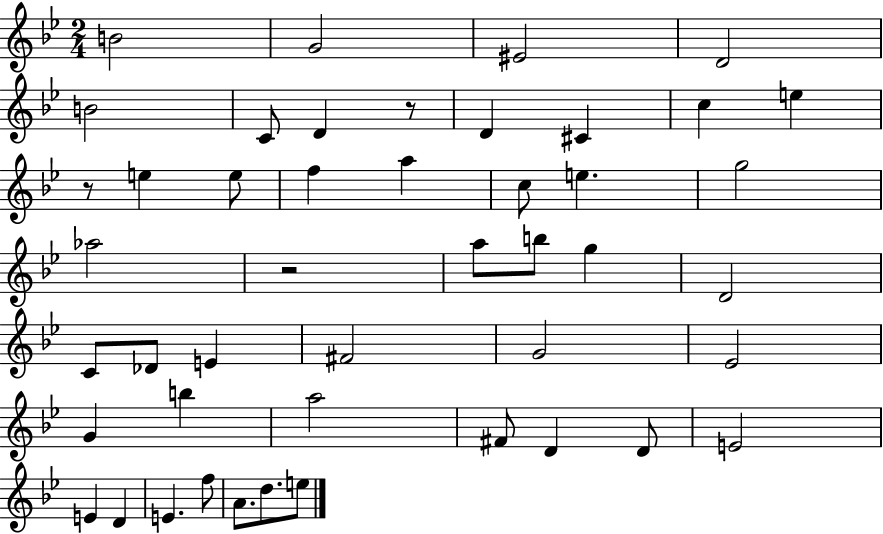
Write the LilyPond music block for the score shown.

{
  \clef treble
  \numericTimeSignature
  \time 2/4
  \key bes \major
  b'2 | g'2 | eis'2 | d'2 | \break b'2 | c'8 d'4 r8 | d'4 cis'4 | c''4 e''4 | \break r8 e''4 e''8 | f''4 a''4 | c''8 e''4. | g''2 | \break aes''2 | r2 | a''8 b''8 g''4 | d'2 | \break c'8 des'8 e'4 | fis'2 | g'2 | ees'2 | \break g'4 b''4 | a''2 | fis'8 d'4 d'8 | e'2 | \break e'4 d'4 | e'4. f''8 | a'8. d''8. e''8 | \bar "|."
}